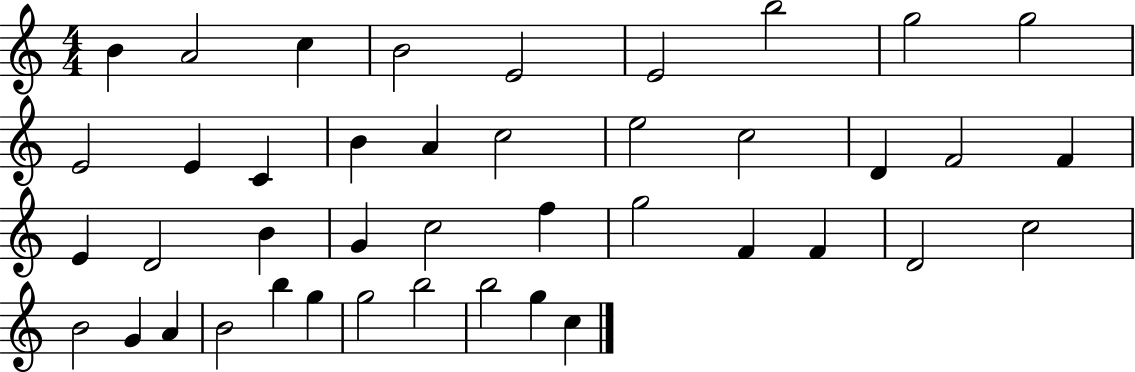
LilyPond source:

{
  \clef treble
  \numericTimeSignature
  \time 4/4
  \key c \major
  b'4 a'2 c''4 | b'2 e'2 | e'2 b''2 | g''2 g''2 | \break e'2 e'4 c'4 | b'4 a'4 c''2 | e''2 c''2 | d'4 f'2 f'4 | \break e'4 d'2 b'4 | g'4 c''2 f''4 | g''2 f'4 f'4 | d'2 c''2 | \break b'2 g'4 a'4 | b'2 b''4 g''4 | g''2 b''2 | b''2 g''4 c''4 | \break \bar "|."
}